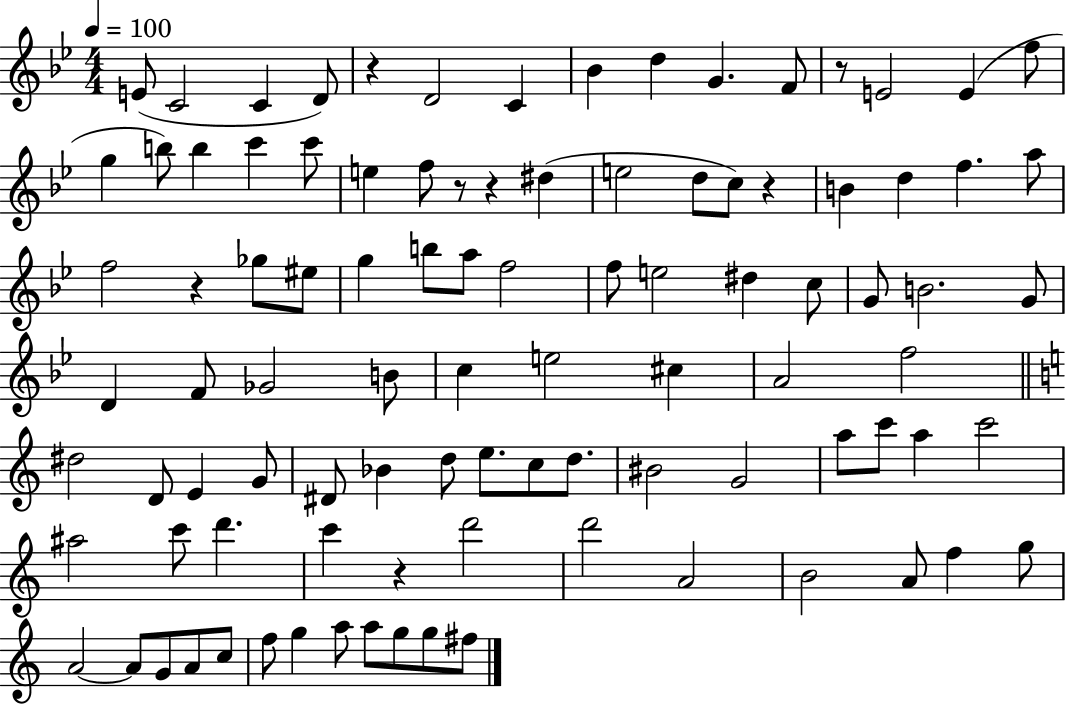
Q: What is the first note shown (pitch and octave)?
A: E4